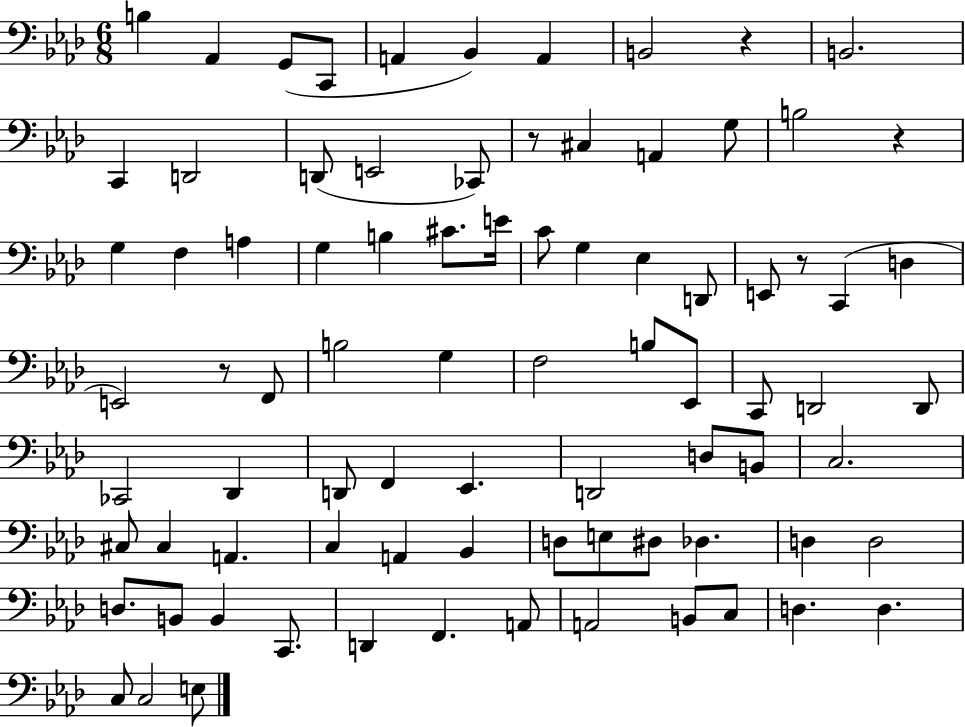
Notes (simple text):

B3/q Ab2/q G2/e C2/e A2/q Bb2/q A2/q B2/h R/q B2/h. C2/q D2/h D2/e E2/h Cb2/e R/e C#3/q A2/q G3/e B3/h R/q G3/q F3/q A3/q G3/q B3/q C#4/e. E4/s C4/e G3/q Eb3/q D2/e E2/e R/e C2/q D3/q E2/h R/e F2/e B3/h G3/q F3/h B3/e Eb2/e C2/e D2/h D2/e Cb2/h Db2/q D2/e F2/q Eb2/q. D2/h D3/e B2/e C3/h. C#3/e C#3/q A2/q. C3/q A2/q Bb2/q D3/e E3/e D#3/e Db3/q. D3/q D3/h D3/e. B2/e B2/q C2/e. D2/q F2/q. A2/e A2/h B2/e C3/e D3/q. D3/q. C3/e C3/h E3/e